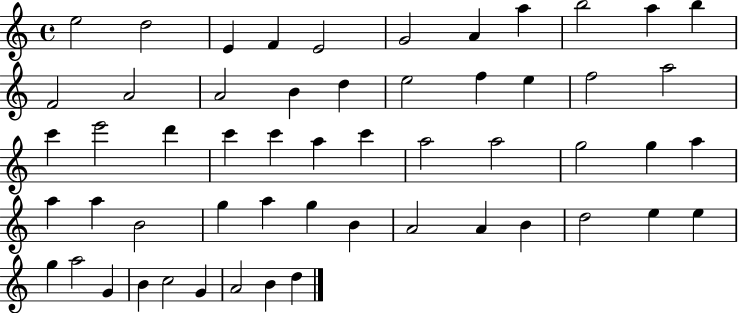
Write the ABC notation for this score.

X:1
T:
M:C
L:1/8
K:C
e4 d4 | E2 F2 E4 | G4 A2 a2 | b4 a2 b2 |
F4 A4 | A4 B2 d2 | e4 f2 e2 | f4 a4 |
c'2 e'4 d'2 | c'2 c'2 a2 c'2 | a4 a4 | g4 g2 a2 |
a2 a2 B4 | g2 a2 g2 B2 | A4 A2 B2 | d4 e2 e2 |
g2 a4 G2 | B2 c4 G2 | A4 B2 d2 |]